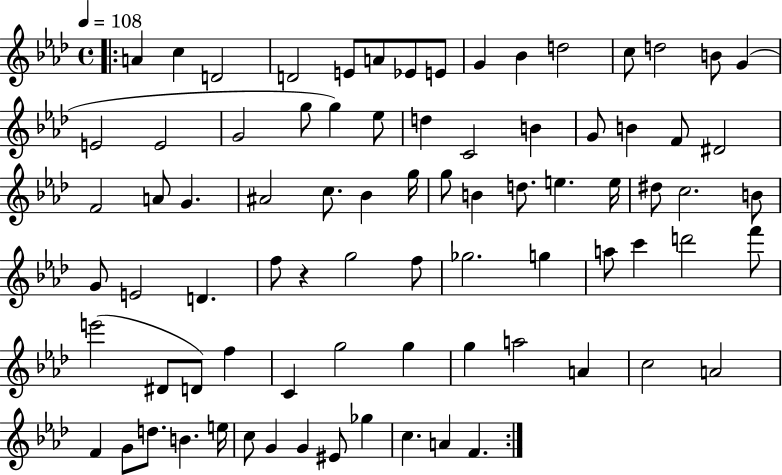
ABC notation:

X:1
T:
M:C
L:1/8
Q:1/4=108
K:Ab
|: =A2 c2 =D4 | =D4 =E =A _E =E | G2 B2 =d4 | c =d4 =B (G2 |
=E4 =E4 | G4 g g2) e | =d2 C4 =B2 | G =B2 F ^D4 |
F4 =A G3 | ^A4 c3/2 B2 g/2 | g =B2 =d3/2 =e3 =e/2 | ^d c6 =B |
G =E4 =D3 | f z2 g4 f | _g6 =g2 | =a c'2 =d'4 f' |
(=e'4 ^D =D) f2 | C2 g4 g2 | g2 =a4 =A2 | c4 =A4 |
F2 G =d3/2 =B3 =e/2 | c G2 G2 ^E _g2 | c3 =A2 F3 :|